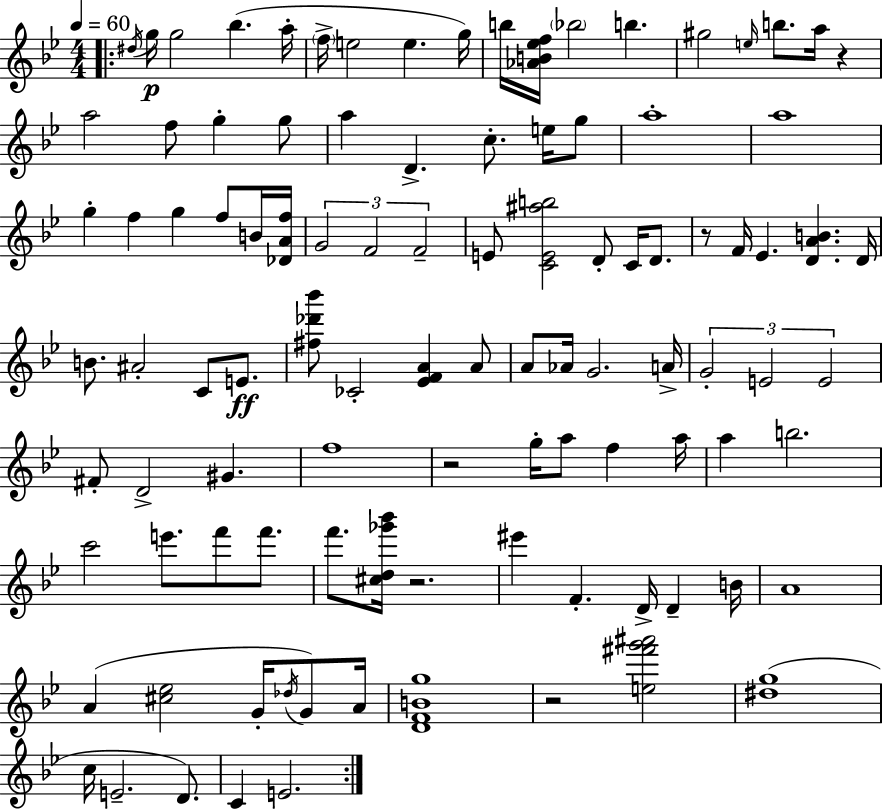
{D#5/s} G5/s G5/h Bb5/q. A5/s F5/s E5/h E5/q. G5/s B5/s [Ab4,B4,Eb5,F5]/s Bb5/h B5/q. G#5/h {E5/s} B5/e. A5/s R/q A5/h F5/e G5/q G5/e A5/q D4/q. C5/e. E5/s G5/e A5/w A5/w G5/q F5/q G5/q F5/e B4/s [Db4,A4,F5]/s 3(G4/h F4/h F4/h) E4/e [C4,E4,A#5,B5]/h D4/e C4/s D4/e. R/e F4/s Eb4/q. [D4,A4,B4]/q. D4/s B4/e. A#4/h C4/e E4/e. [F#5,Db6,Bb6]/e Cb4/h [Eb4,F4,A4]/q A4/e A4/e Ab4/s G4/h. A4/s 3(G4/h E4/h E4/h) F#4/e D4/h G#4/q. F5/w R/h G5/s A5/e F5/q A5/s A5/q B5/h. C6/h E6/e. F6/e F6/e. F6/e. [C#5,D5,Gb6,Bb6]/s R/h. E#6/q F4/q. D4/s D4/q B4/s A4/w A4/q [C#5,Eb5]/h G4/s {Db5/s} G4/e A4/s [D4,F4,B4,G5]/w R/h [E5,F#6,G6,A#6]/h [D#5,G5]/w C5/s E4/h. D4/e. C4/q E4/h.